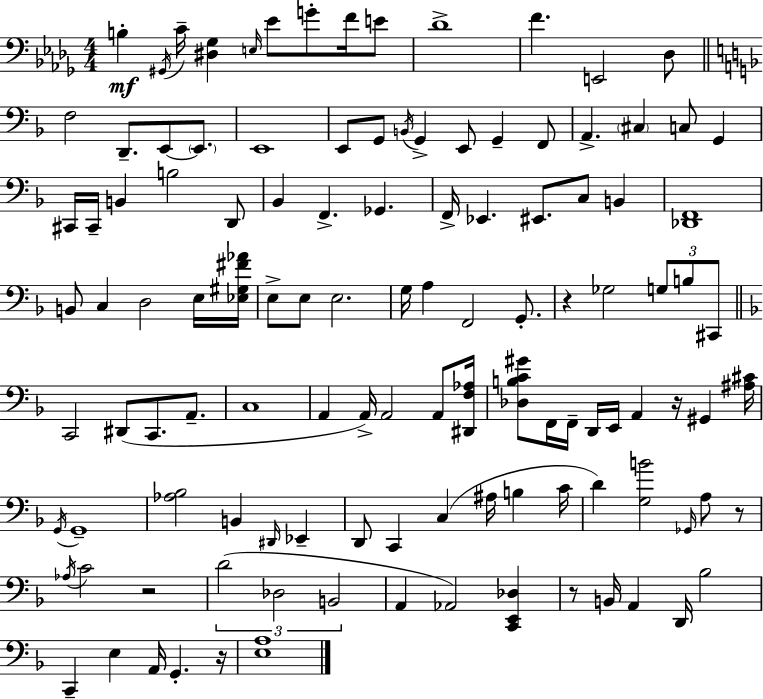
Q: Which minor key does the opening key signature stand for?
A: Bb minor